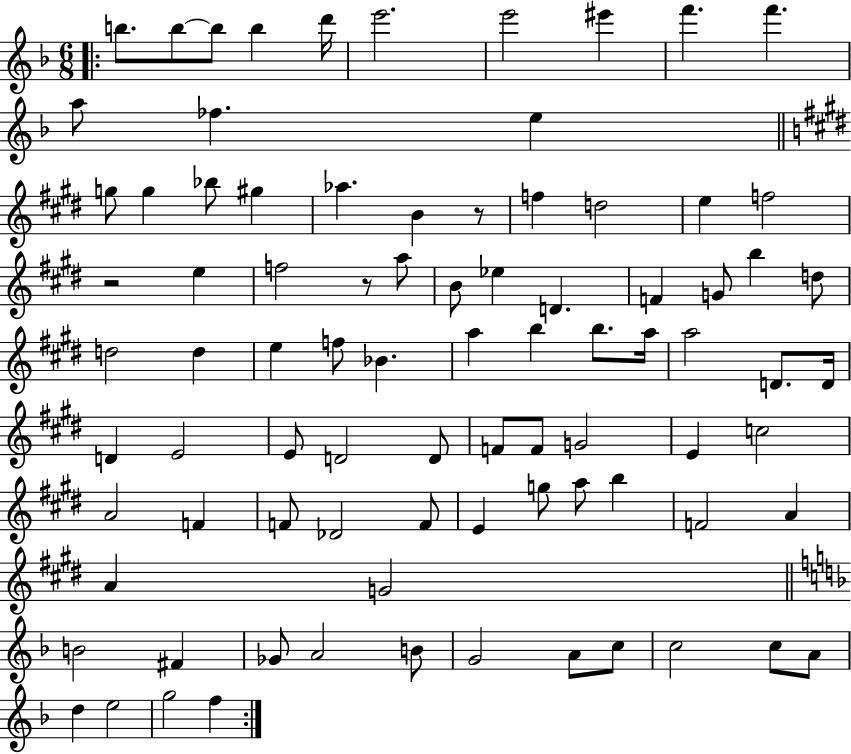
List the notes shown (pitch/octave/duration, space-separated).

B5/e. B5/e B5/e B5/q D6/s E6/h. E6/h E#6/q F6/q. F6/q. A5/e Fb5/q. E5/q G5/e G5/q Bb5/e G#5/q Ab5/q. B4/q R/e F5/q D5/h E5/q F5/h R/h E5/q F5/h R/e A5/e B4/e Eb5/q D4/q. F4/q G4/e B5/q D5/e D5/h D5/q E5/q F5/e Bb4/q. A5/q B5/q B5/e. A5/s A5/h D4/e. D4/s D4/q E4/h E4/e D4/h D4/e F4/e F4/e G4/h E4/q C5/h A4/h F4/q F4/e Db4/h F4/e E4/q G5/e A5/e B5/q F4/h A4/q A4/q G4/h B4/h F#4/q Gb4/e A4/h B4/e G4/h A4/e C5/e C5/h C5/e A4/e D5/q E5/h G5/h F5/q